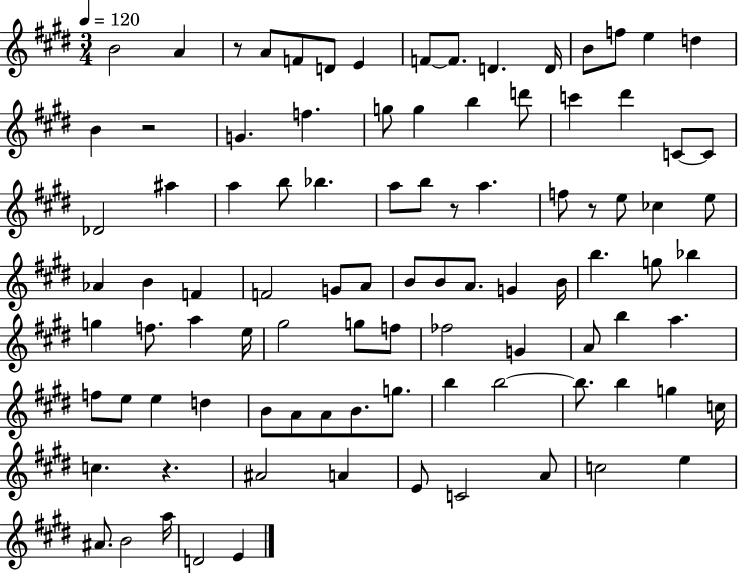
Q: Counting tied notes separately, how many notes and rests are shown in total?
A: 96